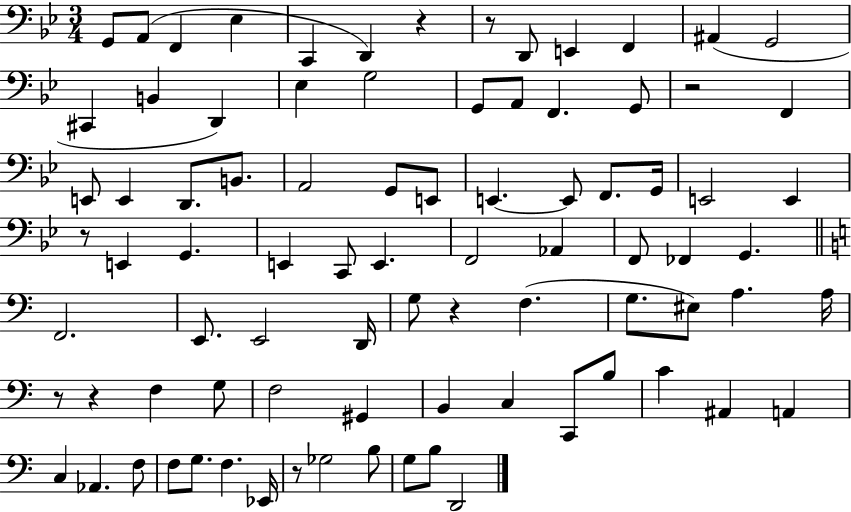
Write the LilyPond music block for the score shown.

{
  \clef bass
  \numericTimeSignature
  \time 3/4
  \key bes \major
  g,8 a,8( f,4 ees4 | c,4 d,4) r4 | r8 d,8 e,4 f,4 | ais,4( g,2 | \break cis,4 b,4 d,4) | ees4 g2 | g,8 a,8 f,4. g,8 | r2 f,4 | \break e,8 e,4 d,8. b,8. | a,2 g,8 e,8 | e,4.~ e,8 f,8. g,16 | e,2 e,4 | \break r8 e,4 g,4. | e,4 c,8 e,4. | f,2 aes,4 | f,8 fes,4 g,4. | \break \bar "||" \break \key c \major f,2. | e,8. e,2 d,16 | g8 r4 f4.( | g8. eis8) a4. a16 | \break r8 r4 f4 g8 | f2 gis,4 | b,4 c4 c,8 b8 | c'4 ais,4 a,4 | \break c4 aes,4. f8 | f8 g8. f4. ees,16 | r8 ges2 b8 | g8 b8 d,2 | \break \bar "|."
}